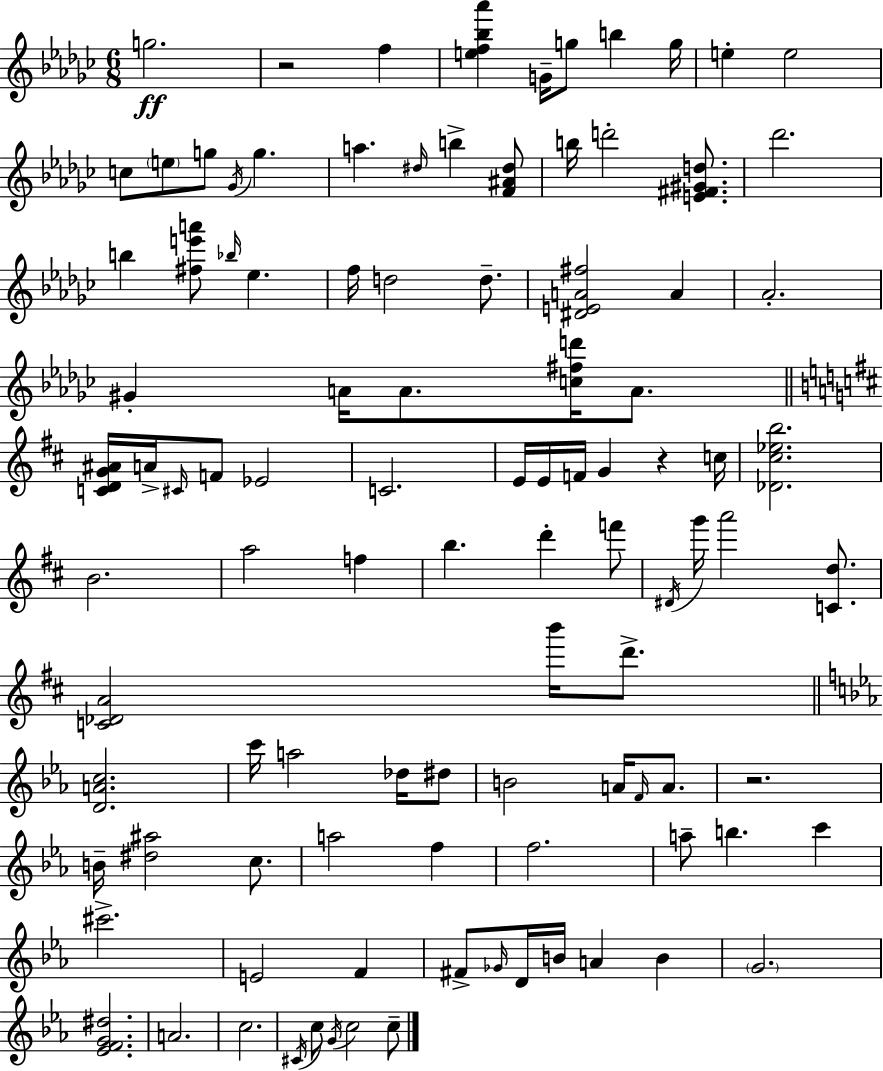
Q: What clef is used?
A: treble